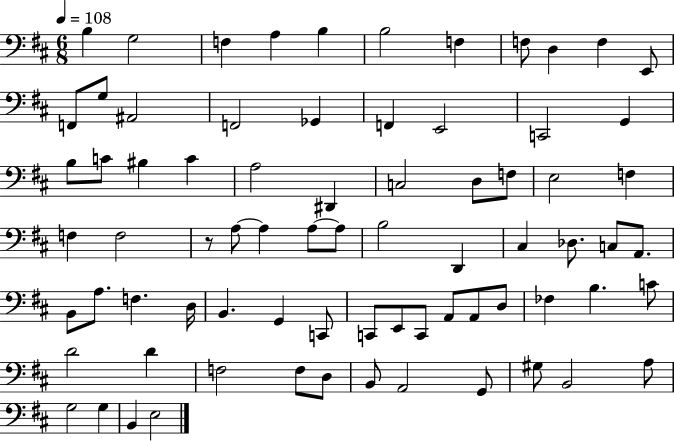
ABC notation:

X:1
T:
M:6/8
L:1/8
Q:1/4=108
K:D clef=bass
B,2 G,4 | =F,2 A,2 B,2 | B,4 =F,2 | =F, D,2 =F,2 E,, |
=F,, G, ^A,,4 | =F,,4 _G,,2 | =F,,2 E,,4 | =C,,4 G,,2 |
B, =C ^B,2 =C2 | A,4 ^D,,2 | =C,4 D, =F, | E,4 =F,2 |
=F,2 =F,4 | z A,- A,2 A,- A, | B,4 D,,2 | C,2 _D,3/2 =C, A,,3/2 |
B,, A,3/2 =F,3 D,/2 | B,,3 G,,2 =C,, | =C,, E,, =C,, A,, A,, D, | _F,2 B,3 =C |
D4 D2 | =F,4 =F, D, | B,, A,,4 G,, | ^G, B,,4 A, |
G,4 G,2 | B,,2 E,4 |]